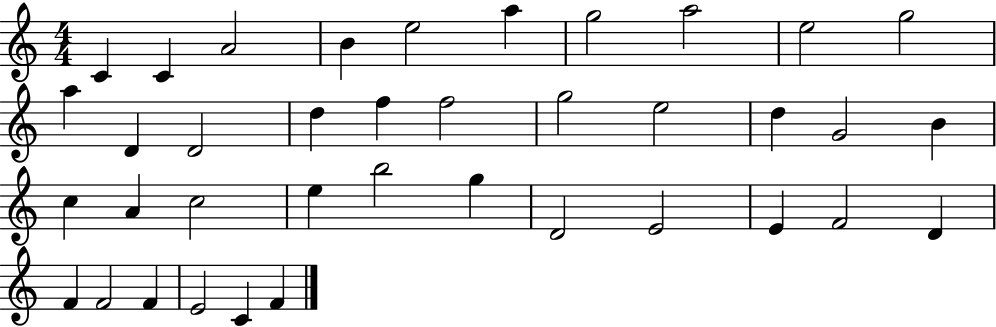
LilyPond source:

{
  \clef treble
  \numericTimeSignature
  \time 4/4
  \key c \major
  c'4 c'4 a'2 | b'4 e''2 a''4 | g''2 a''2 | e''2 g''2 | \break a''4 d'4 d'2 | d''4 f''4 f''2 | g''2 e''2 | d''4 g'2 b'4 | \break c''4 a'4 c''2 | e''4 b''2 g''4 | d'2 e'2 | e'4 f'2 d'4 | \break f'4 f'2 f'4 | e'2 c'4 f'4 | \bar "|."
}